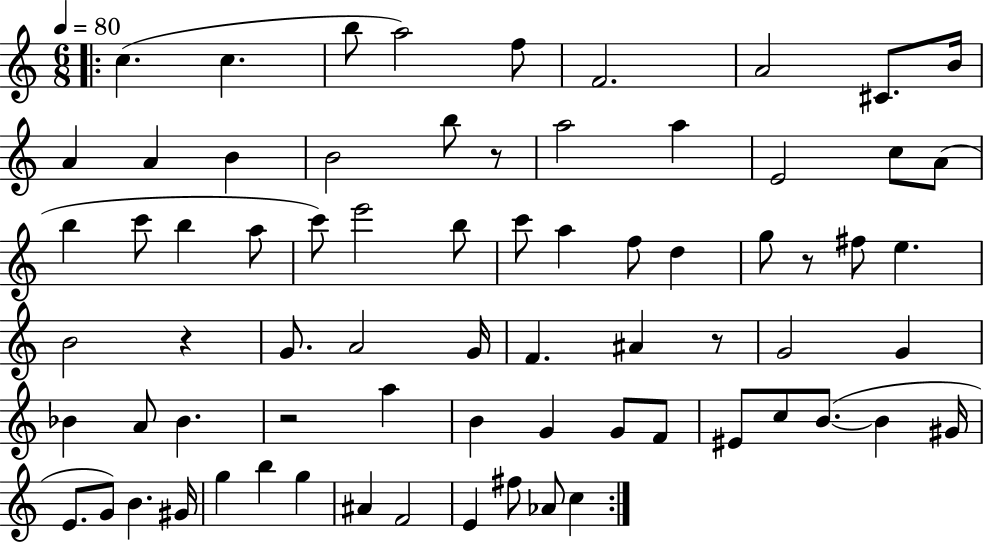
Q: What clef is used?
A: treble